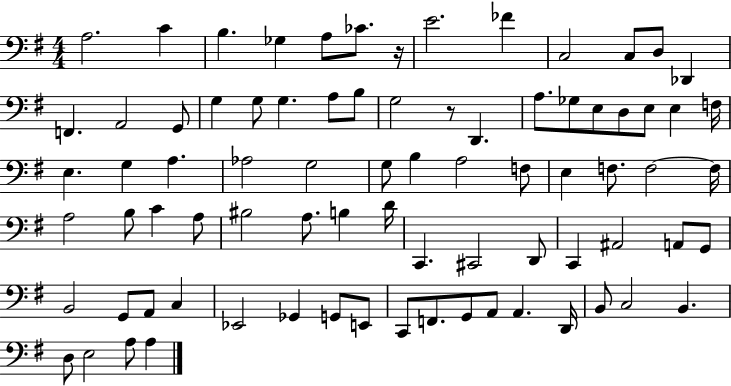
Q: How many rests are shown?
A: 2